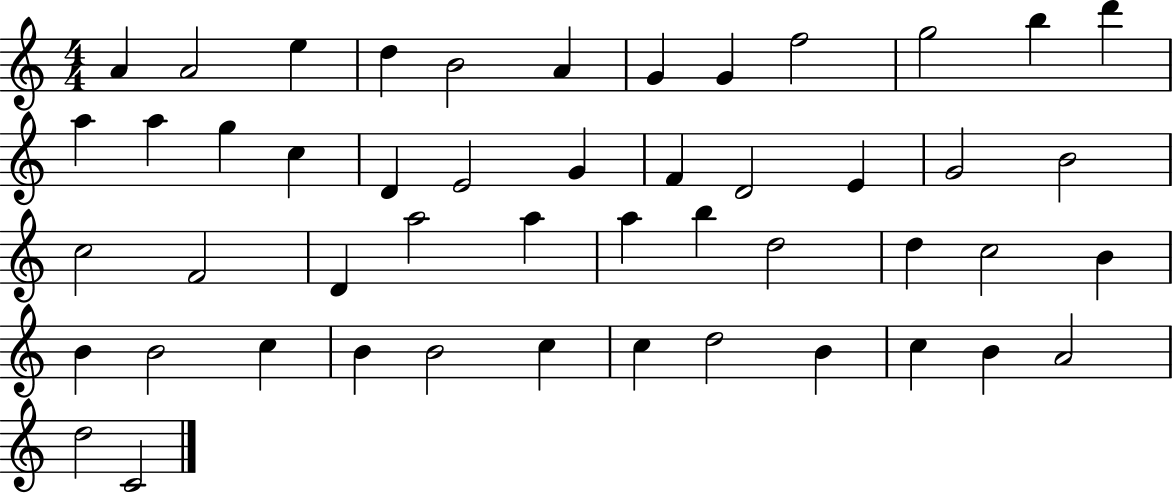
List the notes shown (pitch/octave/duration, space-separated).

A4/q A4/h E5/q D5/q B4/h A4/q G4/q G4/q F5/h G5/h B5/q D6/q A5/q A5/q G5/q C5/q D4/q E4/h G4/q F4/q D4/h E4/q G4/h B4/h C5/h F4/h D4/q A5/h A5/q A5/q B5/q D5/h D5/q C5/h B4/q B4/q B4/h C5/q B4/q B4/h C5/q C5/q D5/h B4/q C5/q B4/q A4/h D5/h C4/h